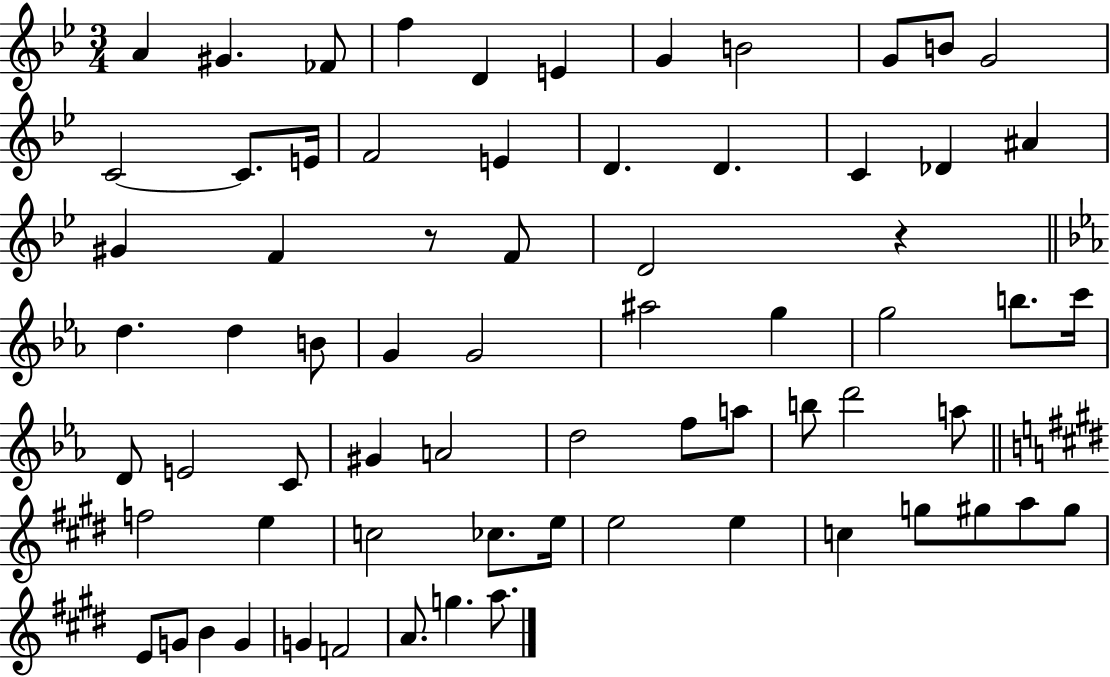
A4/q G#4/q. Fb4/e F5/q D4/q E4/q G4/q B4/h G4/e B4/e G4/h C4/h C4/e. E4/s F4/h E4/q D4/q. D4/q. C4/q Db4/q A#4/q G#4/q F4/q R/e F4/e D4/h R/q D5/q. D5/q B4/e G4/q G4/h A#5/h G5/q G5/h B5/e. C6/s D4/e E4/h C4/e G#4/q A4/h D5/h F5/e A5/e B5/e D6/h A5/e F5/h E5/q C5/h Cb5/e. E5/s E5/h E5/q C5/q G5/e G#5/e A5/e G#5/e E4/e G4/e B4/q G4/q G4/q F4/h A4/e. G5/q. A5/e.